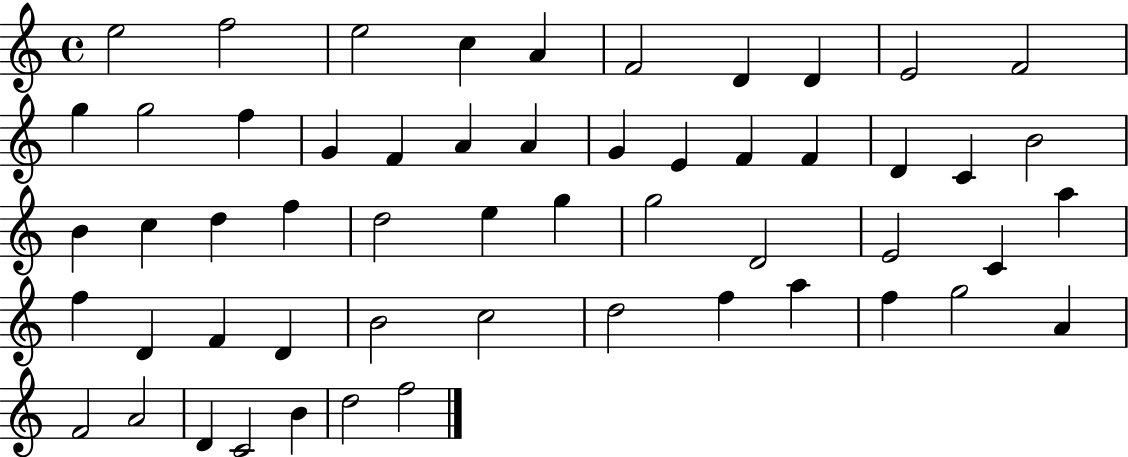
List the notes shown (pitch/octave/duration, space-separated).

E5/h F5/h E5/h C5/q A4/q F4/h D4/q D4/q E4/h F4/h G5/q G5/h F5/q G4/q F4/q A4/q A4/q G4/q E4/q F4/q F4/q D4/q C4/q B4/h B4/q C5/q D5/q F5/q D5/h E5/q G5/q G5/h D4/h E4/h C4/q A5/q F5/q D4/q F4/q D4/q B4/h C5/h D5/h F5/q A5/q F5/q G5/h A4/q F4/h A4/h D4/q C4/h B4/q D5/h F5/h